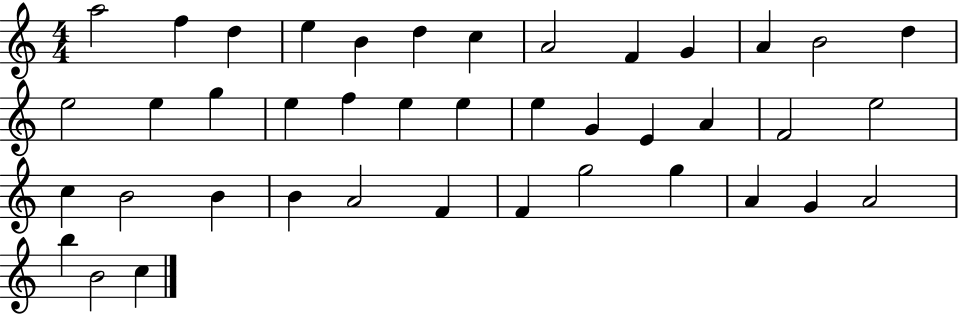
X:1
T:
M:4/4
L:1/8
K:C
a4 f2 d2 | e2 B2 d2 c2 | A4 F2 G2 | A2 B4 d2 |
e4 e2 g2 | e2 f2 e2 e2 | e2 G2 E2 A2 | F4 e4 |
c2 B4 B2 | B2 A4 F2 | F2 g4 g2 | A2 G2 A4 |
b2 B4 c2 |]